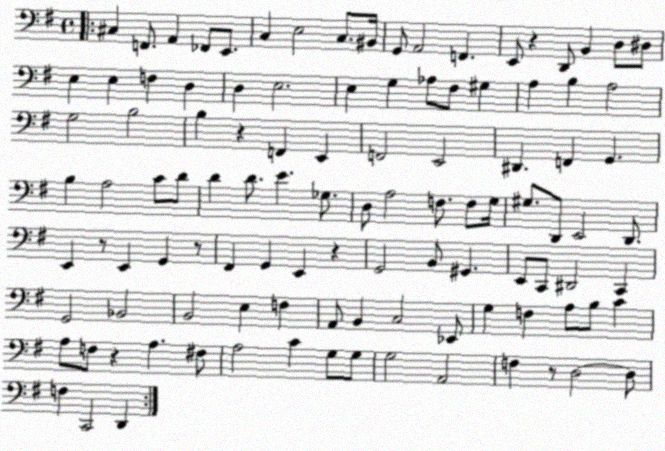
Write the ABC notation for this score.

X:1
T:
M:C
L:1/8
K:G clef=bass
|: ^C,2 =F,,3/2 A,,2 _F,, E,,3/2 | C,2 E,4 C,3/2 ^B,,/2 | G,, A,,4 =F,,3 | E,, z2 D,, B,,2 D, ^D, |
E,2 E,2 =F,2 D,2 | D,2 E,6 | E,2 G,2 _A, F, ^G,2 | A,2 B,2 A,4 |
G,4 B,4 | B,2 z2 =F,,2 E,,2 | =F,,4 E,,4 | ^D,,3 =F,,2 G,,3 |
B,2 A,4 C D | D2 D3/2 E3 _G,3/2 | D, A,4 =F,3/2 =F, G,/2 | ^G,3/2 D,, E,,4 D,,3/2 |
E,,2 z E,,2 G,,2 z | F,,2 G,,2 E,,2 z2 | G,,4 B,, ^G,,3 | E,, C,, ^D,,4 C,,2 |
G,,4 _B,,4 | B,,4 E,2 =F,2 | A,, B,,2 C,4 _E,, | G,2 =F,2 A, B, C2 |
A, =F, z2 A,3 ^F, | A,4 C2 G, G, | G,4 A,,4 | =F,2 z D,4- D, |
=F,2 C,,4 D,,2 :|